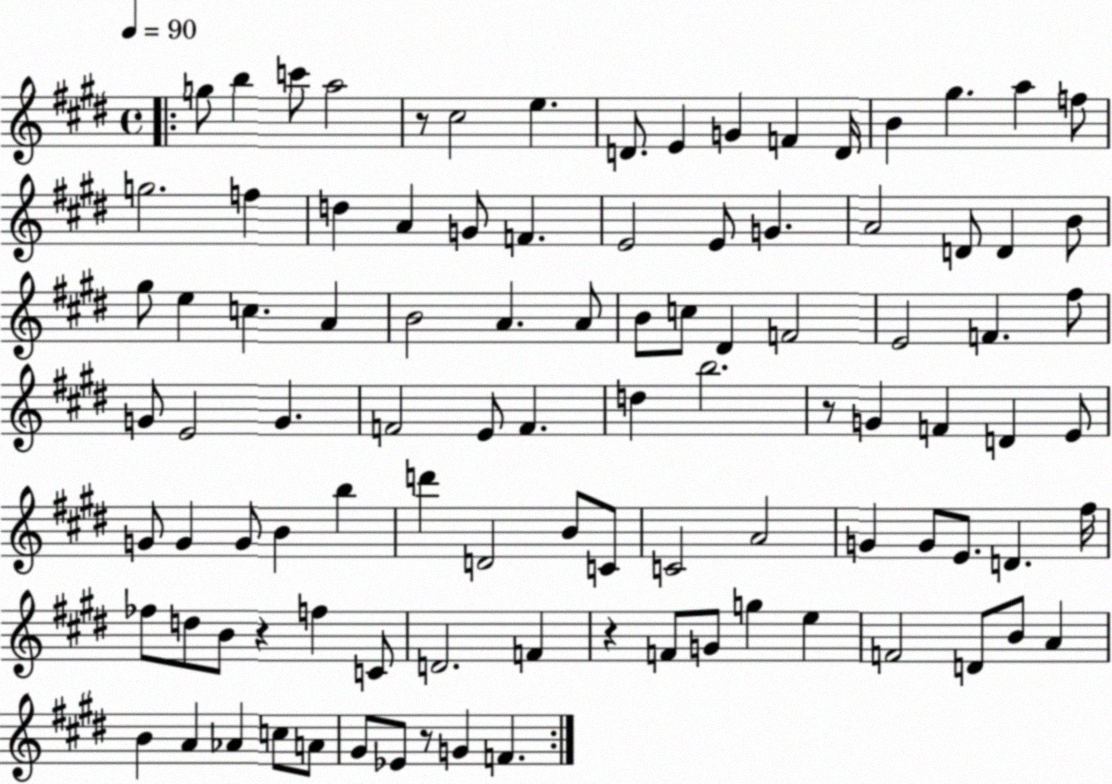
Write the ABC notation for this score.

X:1
T:
M:C
L:1/8
Q:1/4=90
K:E
|: =g b2 =c' a4 | z c4 e3 | =D3/2 E2 =G2 =F2 =D/2 | B2 g3 a2 =f |
=g6 =f2 | =d2 A2 =G =F3 | E4 E =G3 | A4 =D =D2 B |
g e2 =c3 A2 | B4 A3 A | B =c D2 =F4 | E4 =F3 ^f |
=G E4 =G3 | =F4 E =F3 | =d2 b6 | z =G2 =F2 =D2 E |
=G =G2 =G B2 b2 | =d'2 =D4 B =C | =C4 A4 | =G2 =G E3/2 =D3 f/2 |
_f =d B z2 =f2 =C | =D6 =F2 | z2 =F =G =g2 e2 | =F4 =D B A2 |
B2 A2 _A2 =c =A | G _E z =G2 =F3 :|